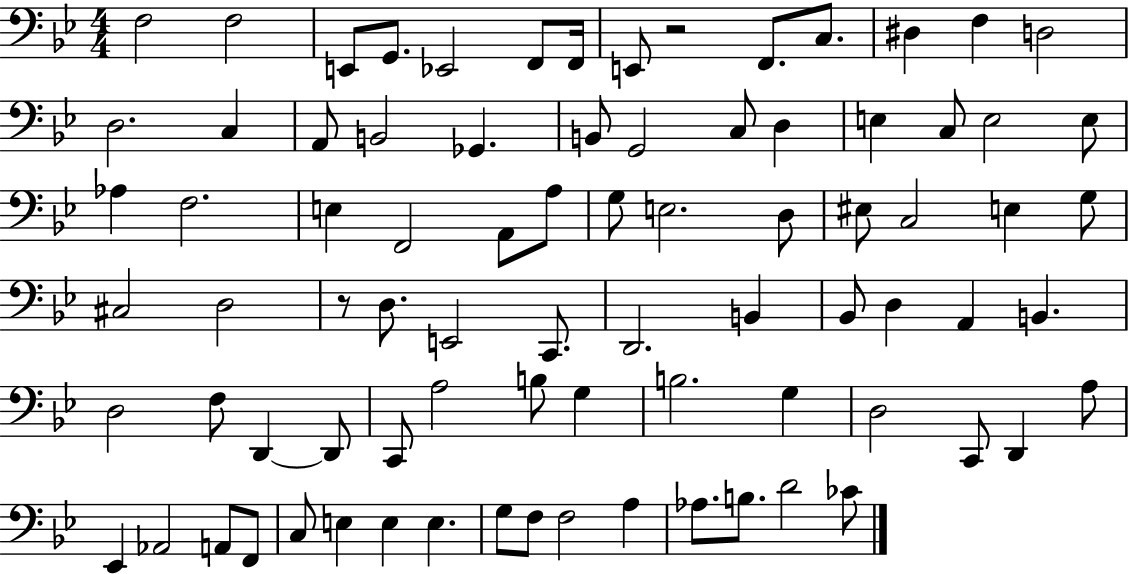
F3/h F3/h E2/e G2/e. Eb2/h F2/e F2/s E2/e R/h F2/e. C3/e. D#3/q F3/q D3/h D3/h. C3/q A2/e B2/h Gb2/q. B2/e G2/h C3/e D3/q E3/q C3/e E3/h E3/e Ab3/q F3/h. E3/q F2/h A2/e A3/e G3/e E3/h. D3/e E#3/e C3/h E3/q G3/e C#3/h D3/h R/e D3/e. E2/h C2/e. D2/h. B2/q Bb2/e D3/q A2/q B2/q. D3/h F3/e D2/q D2/e C2/e A3/h B3/e G3/q B3/h. G3/q D3/h C2/e D2/q A3/e Eb2/q Ab2/h A2/e F2/e C3/e E3/q E3/q E3/q. G3/e F3/e F3/h A3/q Ab3/e. B3/e. D4/h Cb4/e